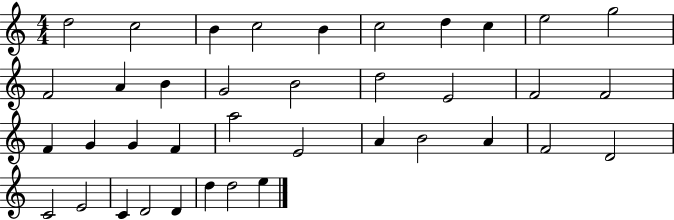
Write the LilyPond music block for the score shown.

{
  \clef treble
  \numericTimeSignature
  \time 4/4
  \key c \major
  d''2 c''2 | b'4 c''2 b'4 | c''2 d''4 c''4 | e''2 g''2 | \break f'2 a'4 b'4 | g'2 b'2 | d''2 e'2 | f'2 f'2 | \break f'4 g'4 g'4 f'4 | a''2 e'2 | a'4 b'2 a'4 | f'2 d'2 | \break c'2 e'2 | c'4 d'2 d'4 | d''4 d''2 e''4 | \bar "|."
}